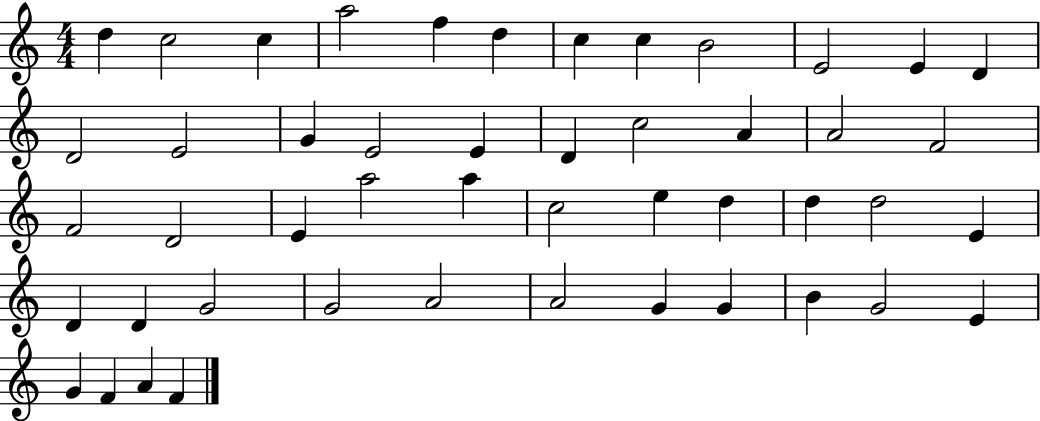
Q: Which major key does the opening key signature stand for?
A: C major